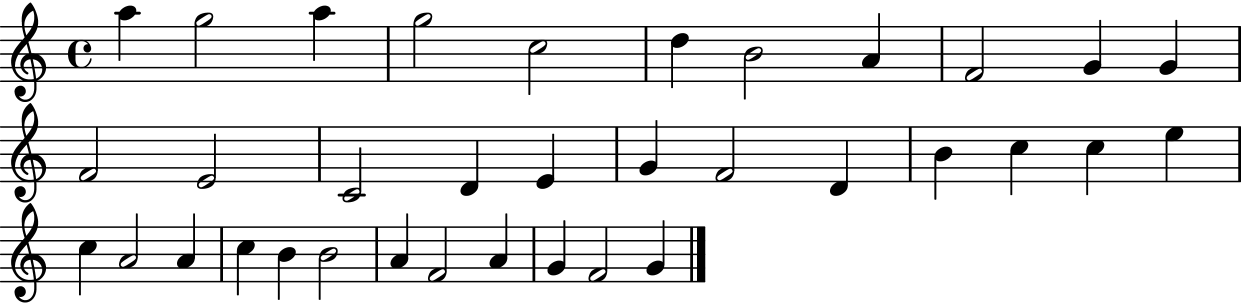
X:1
T:
M:C
L:1/8
K:C
a2 g4 a2 | g4 c4 | d2 B4 A2 | F4 G2 G2 |
F4 E4 | C4 D2 E2 | G2 F4 D2 | B2 c2 c2 e2 |
c2 A4 A2 | c2 B2 B4 | A2 F4 A2 | G2 F4 G2 |]